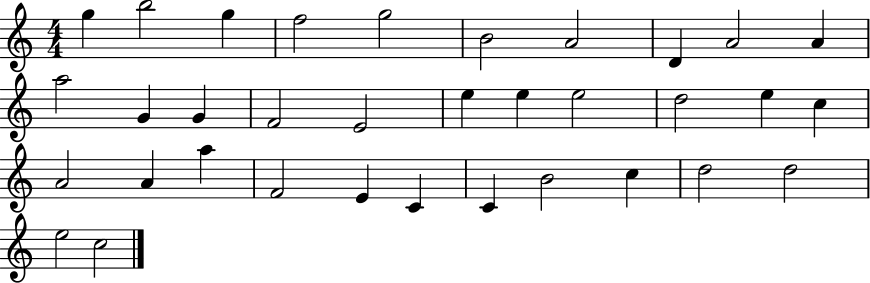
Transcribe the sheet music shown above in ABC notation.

X:1
T:
M:4/4
L:1/8
K:C
g2 b4 g2 | f4 g4 | B4 A4 | D2 A4 A2 |
a4 G2 G2 | F4 E4 | e2 e2 e4 | d4 e2 c2 |
A4 A2 a2 | F4 E2 C2 | C2 B4 c2 | d4 d4 |
e4 c4 |]